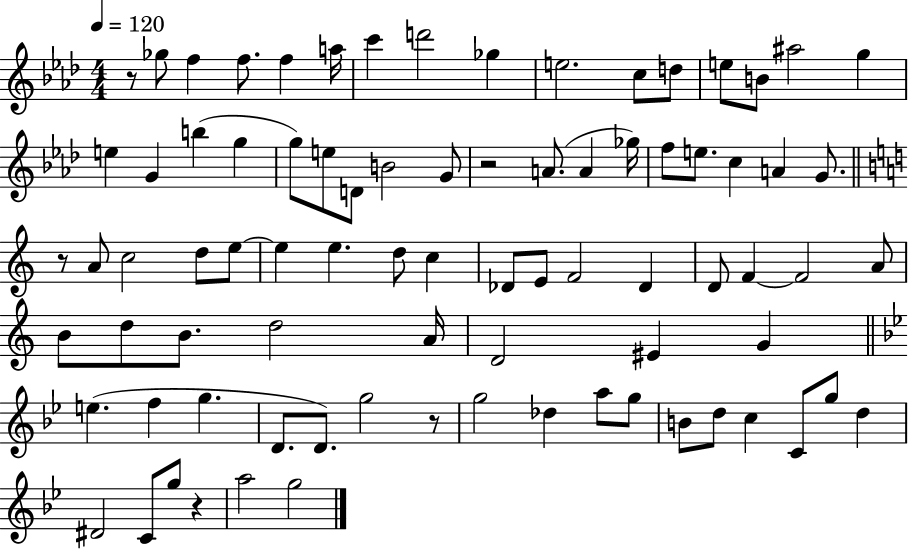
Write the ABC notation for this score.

X:1
T:
M:4/4
L:1/8
Q:1/4=120
K:Ab
z _g f2 f3/2 f2 =a/2 | c'2 =d'4 _g2 | =e6 c =d | =e =B ^a4 g2 |
=e2 G2 (=b2 g2 | g) =e =D =B4 G | z4 (=A3/2 =A2 _g/2) | f =e3/2 c2 =A2 G3/2 ||
K:C
z A c4 d e- | e2 e3 d c2 | _D E F4 _D2 | D F2- F4 A |
B d B3/2 d4 A/2 | D4 ^E2 G2 ||
K:Gm
(=e3 f2 g3 | D3/2 D3/2) g4 z | g4 _d2 a g | =B d c2 C g d2 |
^D4 C g z2 | a4 g4 |]